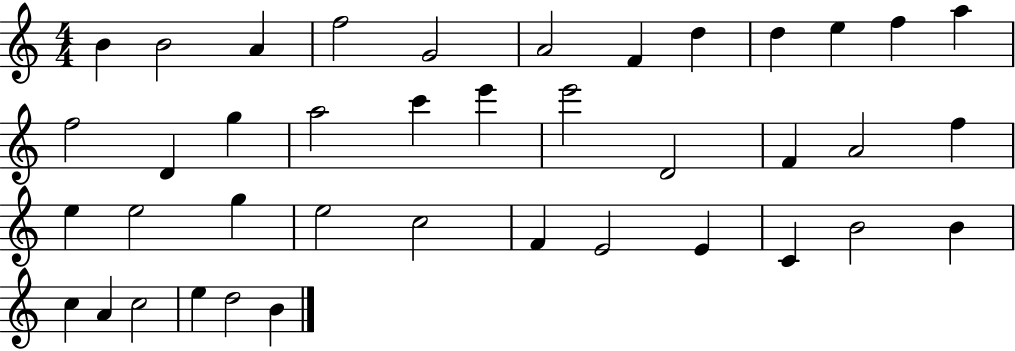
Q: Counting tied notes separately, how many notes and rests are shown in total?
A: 40